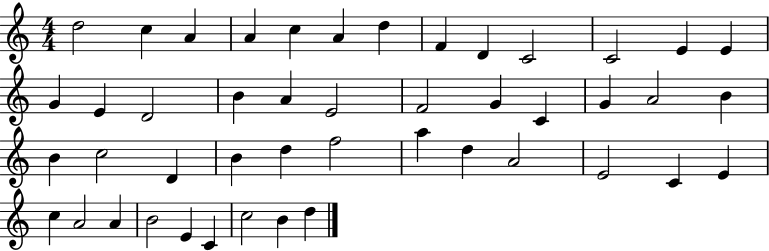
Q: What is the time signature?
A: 4/4